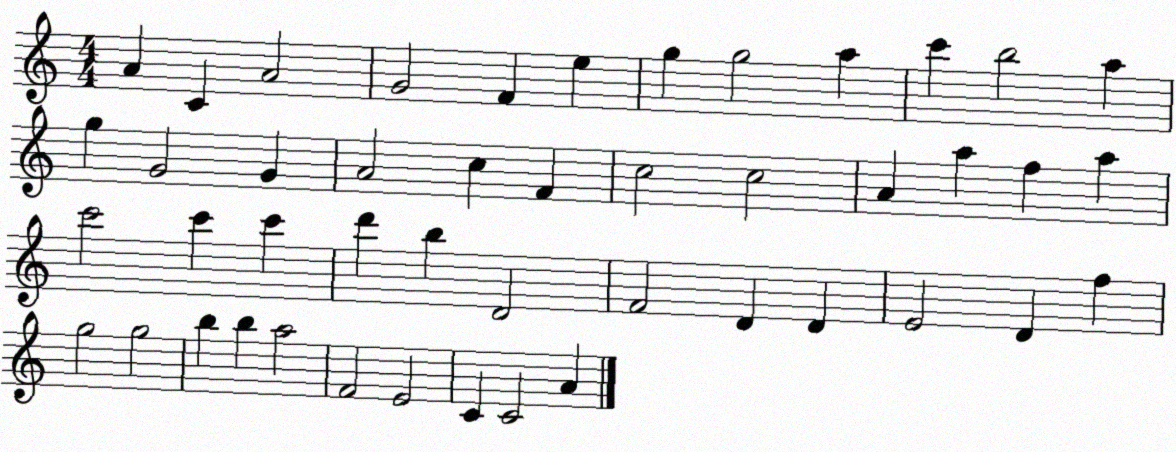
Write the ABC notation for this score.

X:1
T:
M:4/4
L:1/8
K:C
A2 C2 A4 | G4 F2 e2 | g2 g4 a2 | c'2 b4 a2 |
g2 G4 G2 | A4 c2 F2 | c4 c4 | A2 a2 f2 a2 |
c'4 c'2 c'2 | d'2 b2 D4 | F4 D2 D2 | E4 D2 f2 |
g4 g4 | b2 b2 a4 | F4 E4 | C2 C4 A2 |]